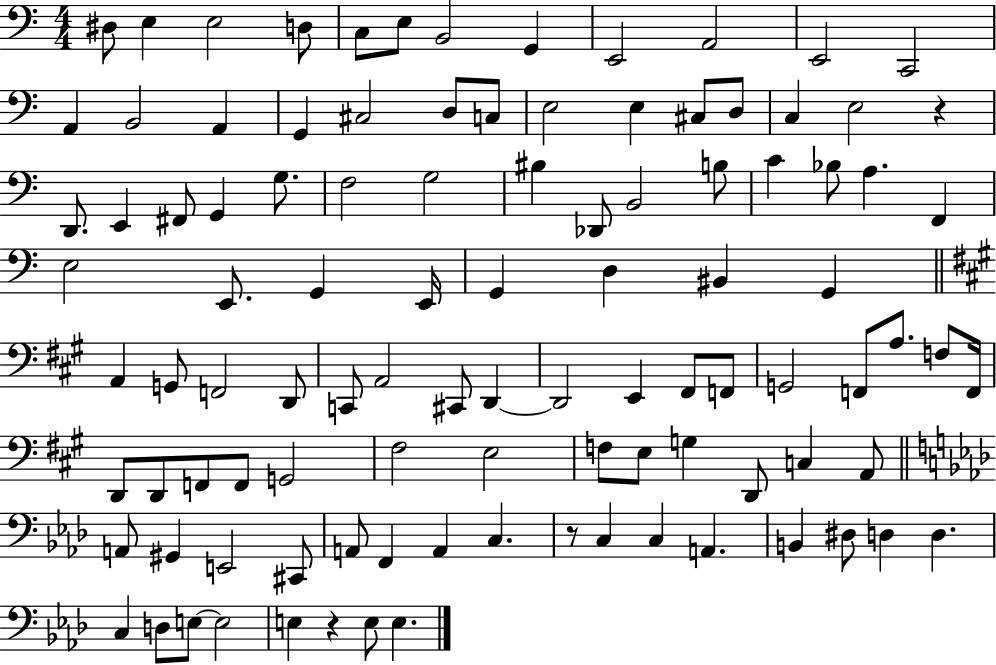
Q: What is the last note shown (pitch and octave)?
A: E3